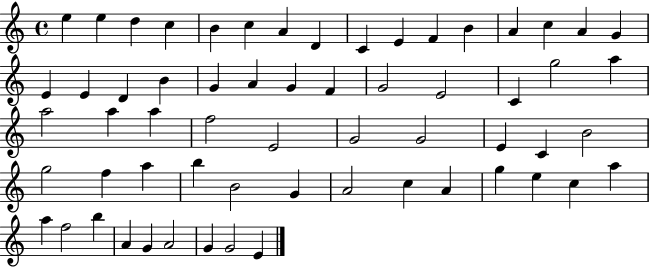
X:1
T:
M:C
L:1/8
K:C
e2 e2 d2 c2 | B2 c2 A2 D2 | C2 E2 F2 B2 | A2 c2 A2 G2 |
E2 E2 D2 B2 | G2 A2 G2 F2 | G4 E4 | C2 g4 a2 |
a4 a2 a2 | f4 E4 | G4 G4 | E2 C2 B4 |
g4 f2 a2 | b2 B4 G2 | A4 c2 A2 | g2 e2 c2 a2 |
a2 f4 b2 | A2 G2 A4 | G2 G4 E2 |]